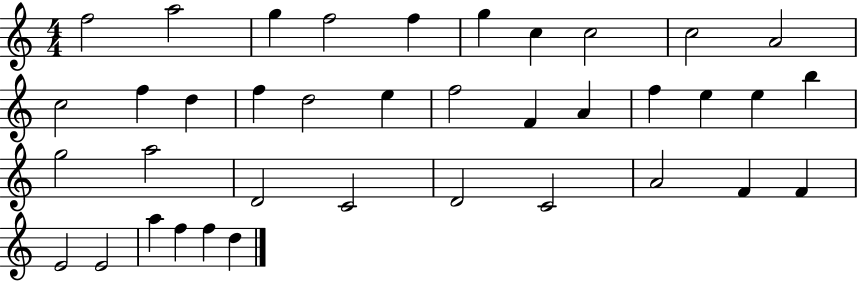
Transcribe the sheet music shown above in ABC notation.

X:1
T:
M:4/4
L:1/8
K:C
f4 a4 | g2 f4 f2 | g2 c2 c4 | c4 A4 |
c4 f2 d2 | f2 d4 e2 | f4 F2 A2 | f2 e2 e2 b2 |
g4 a4 | D4 C4 | D4 C4 | A4 F2 F2 |
E4 E4 | a2 f2 f2 d2 |]